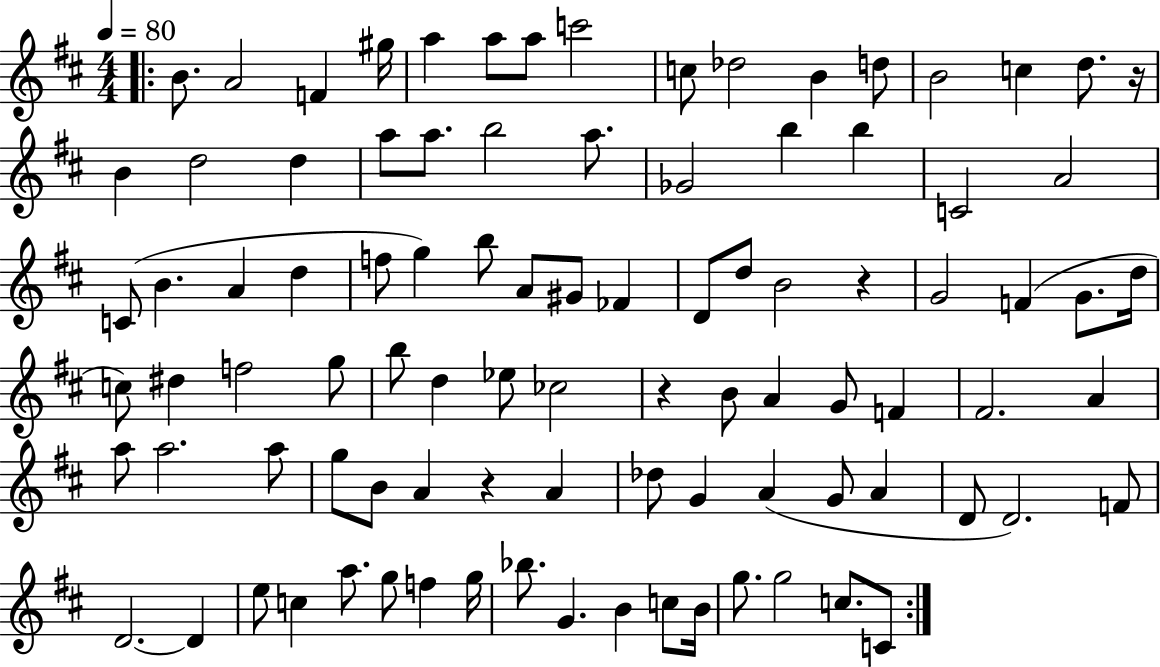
X:1
T:
M:4/4
L:1/8
Q:1/4=80
K:D
|: B3/2 A4 =F2 ^g/2 | a2 a a =c'4 | =c _d4 B2 =d | B4 =c2 d3/2 z/2 |
B2 d4 d2 | a a3/2 b4 a3/2 | _G4 b2 b2 | =C4 A4 |
(=C B3 A2 d2 | =f g2) b A ^G _F2 | D d B4 z2 | G4 (=F2 G3/2 d/2 |
=c) ^d2 =f4 g | b d2 _e _c4 | z2 B A2 G =F2 | F6 A2 |
a a6 a | g B A2 z2 A2 | _d G2 (A2 G A2 | D D6) =F |
D6- D2 | e =c2 a3/2 g =f2 g/2 | _b3/2 G3 =B2 =c =B/2 | g3/2 g4 =c3/2 =C :|